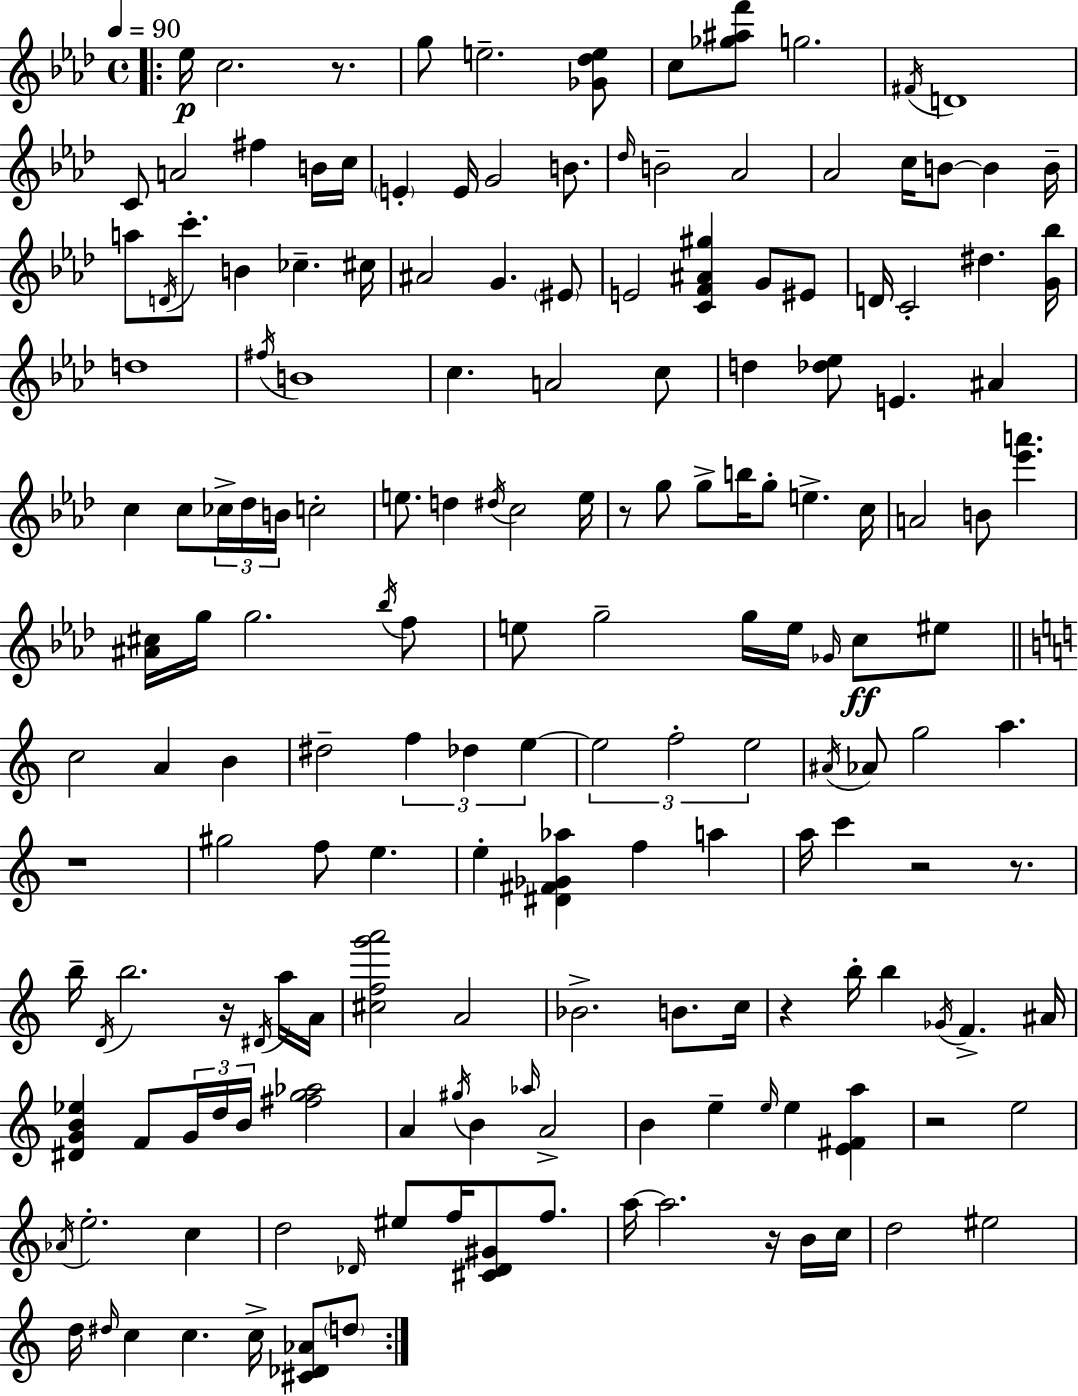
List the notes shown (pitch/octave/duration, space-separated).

Eb5/s C5/h. R/e. G5/e E5/h. [Gb4,Db5,E5]/e C5/e [Gb5,A#5,F6]/e G5/h. {F#4/s} D4/w C4/e A4/h F#5/q B4/s C5/s E4/q E4/s G4/h B4/e. {Db5/s} B4/h Ab4/h Ab4/h C5/s B4/e B4/q B4/s A5/e {D4/s} C6/e. B4/q Cb5/q. C#5/s A#4/h G4/q. E#4/e E4/h [C4,F4,A#4,G#5]/q G4/e E#4/e D4/s C4/h D#5/q. [G4,Bb5]/s D5/w {F#5/s} B4/w C5/q. A4/h C5/e D5/q [Db5,Eb5]/e E4/q. A#4/q C5/q C5/e 3(Cb5/s Db5/s B4/s) C5/h E5/e. D5/q {D#5/s} C5/h E5/s R/e G5/e G5/e B5/s G5/e E5/q. C5/s A4/h B4/e [Eb6,A6]/q. [A#4,C#5]/s G5/s G5/h. {Bb5/s} F5/e E5/e G5/h G5/s E5/s {Gb4/s} C5/e E#5/e C5/h A4/q B4/q D#5/h 3(F5/q Db5/q E5/q) 3(E5/h F5/h E5/h) {A#4/s} Ab4/e G5/h A5/q. R/w G#5/h F5/e E5/q. E5/q [D#4,F#4,Gb4,Ab5]/q F5/q A5/q A5/s C6/q R/h R/e. B5/s {D4/s} B5/h. R/s {D#4/s} A5/s A4/s [C#5,F5,G6,A6]/h A4/h Bb4/h. B4/e. C5/s R/q B5/s B5/q {Gb4/s} F4/q. A#4/s [D#4,G4,B4,Eb5]/q F4/e 3(G4/s D5/s B4/s) [F#5,G5,Ab5]/h A4/q {G#5/s} B4/q {Ab5/s} A4/h B4/q E5/q {E5/s} E5/q [E4,F#4,A5]/q R/h E5/h {Ab4/s} E5/h. C5/q D5/h {Db4/s} E#5/e F5/s [C#4,Db4,G#4]/e F5/e. A5/s A5/h. R/s B4/s C5/s D5/h E#5/h D5/s {D#5/s} C5/q C5/q. C5/s [C#4,Db4,Ab4]/e D5/e